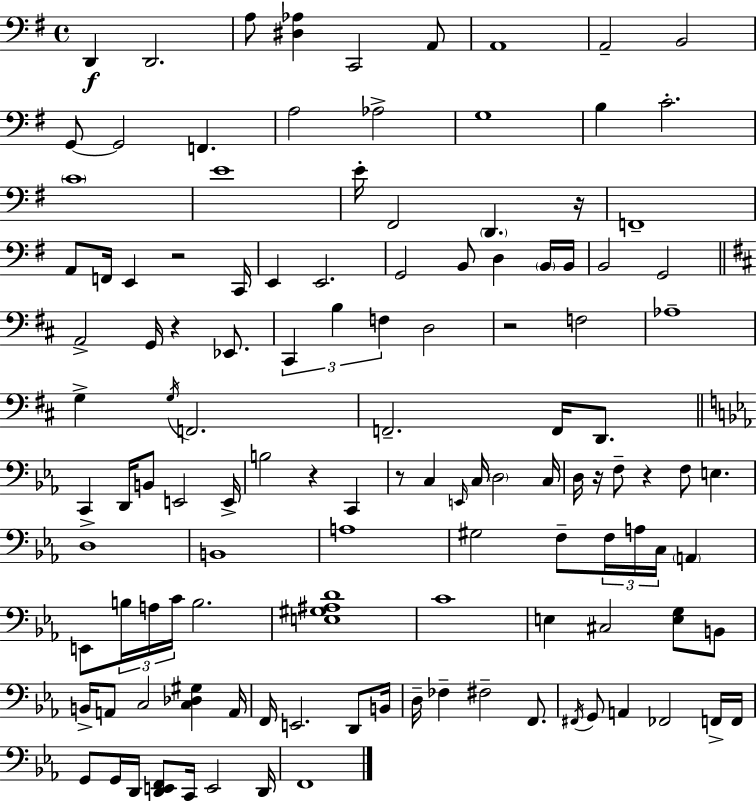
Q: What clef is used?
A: bass